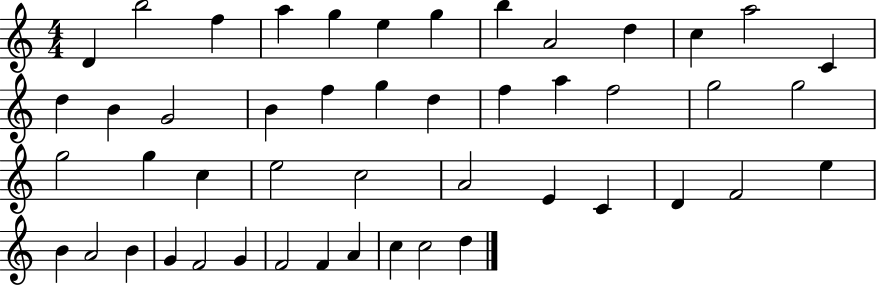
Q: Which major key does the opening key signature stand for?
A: C major